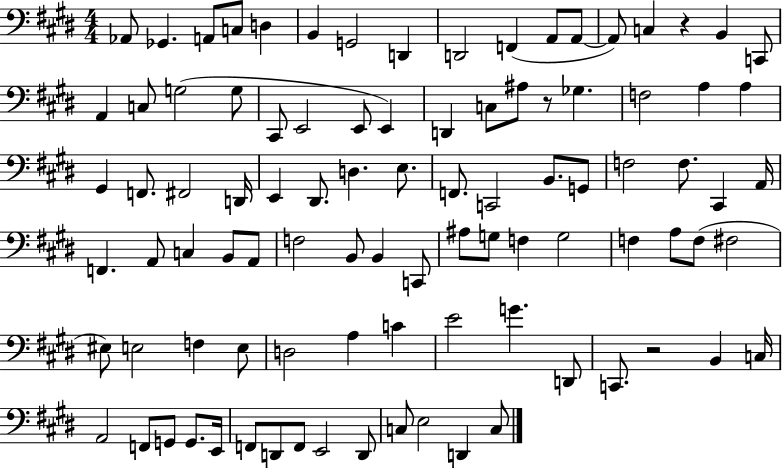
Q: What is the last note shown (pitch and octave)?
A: C3